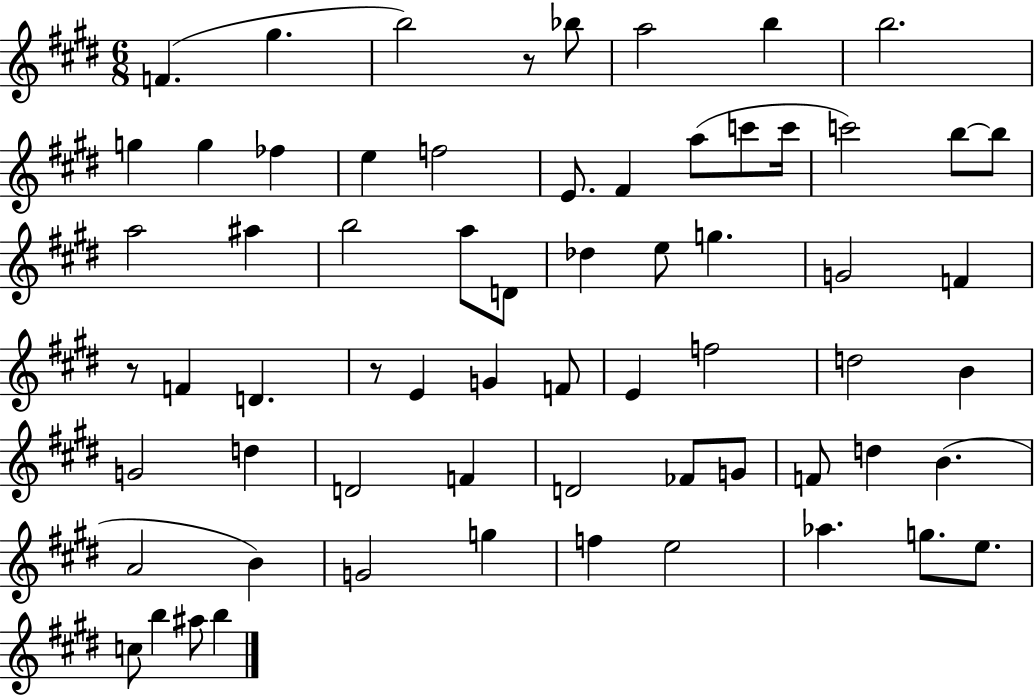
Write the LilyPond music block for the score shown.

{
  \clef treble
  \numericTimeSignature
  \time 6/8
  \key e \major
  f'4.( gis''4. | b''2) r8 bes''8 | a''2 b''4 | b''2. | \break g''4 g''4 fes''4 | e''4 f''2 | e'8. fis'4 a''8( c'''8 c'''16 | c'''2) b''8~ b''8 | \break a''2 ais''4 | b''2 a''8 d'8 | des''4 e''8 g''4. | g'2 f'4 | \break r8 f'4 d'4. | r8 e'4 g'4 f'8 | e'4 f''2 | d''2 b'4 | \break g'2 d''4 | d'2 f'4 | d'2 fes'8 g'8 | f'8 d''4 b'4.( | \break a'2 b'4) | g'2 g''4 | f''4 e''2 | aes''4. g''8. e''8. | \break c''8 b''4 ais''8 b''4 | \bar "|."
}